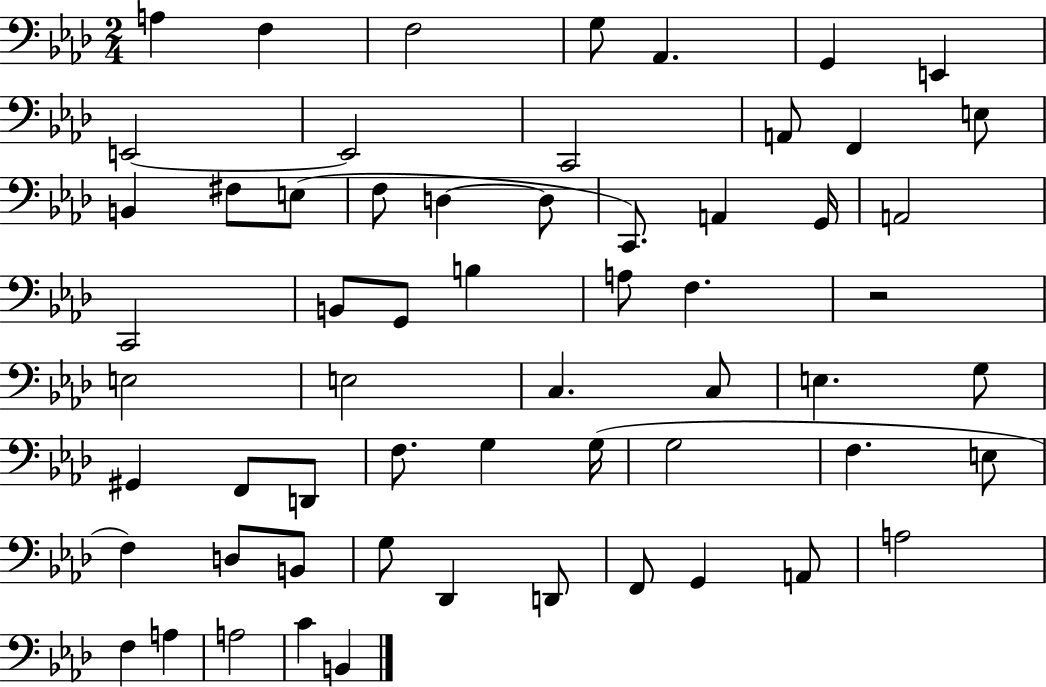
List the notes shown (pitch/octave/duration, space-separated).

A3/q F3/q F3/h G3/e Ab2/q. G2/q E2/q E2/h E2/h C2/h A2/e F2/q E3/e B2/q F#3/e E3/e F3/e D3/q D3/e C2/e. A2/q G2/s A2/h C2/h B2/e G2/e B3/q A3/e F3/q. R/h E3/h E3/h C3/q. C3/e E3/q. G3/e G#2/q F2/e D2/e F3/e. G3/q G3/s G3/h F3/q. E3/e F3/q D3/e B2/e G3/e Db2/q D2/e F2/e G2/q A2/e A3/h F3/q A3/q A3/h C4/q B2/q